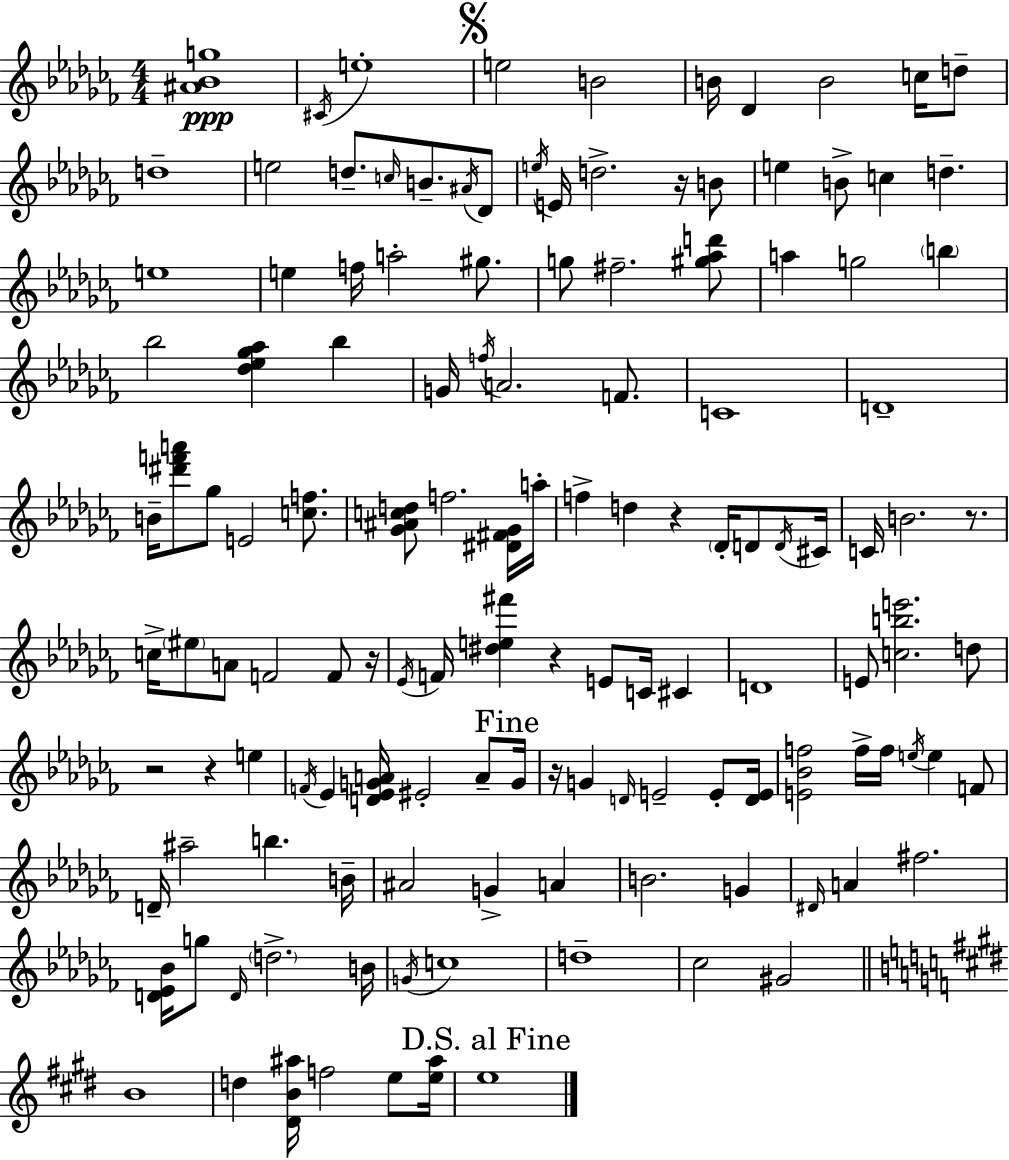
{
  \clef treble
  \numericTimeSignature
  \time 4/4
  \key aes \minor
  <ais' bes' g''>1\ppp | \acciaccatura { cis'16 } e''1-. | \mark \markup { \musicglyph "scripts.segno" } e''2 b'2 | b'16 des'4 b'2 c''16 d''8-- | \break d''1-- | e''2 d''8.-- \grace { c''16 } b'8.-- \acciaccatura { ais'16 } des'8 | \acciaccatura { e''16 } e'16 d''2.-> r16 b'8 | e''4 b'8-> c''4 d''4.-- | \break e''1 | e''4 f''16 a''2-. gis''8. | g''8 fis''2.-- <gis'' aes'' d'''>8 | a''4 g''2 \parenthesize b''4 | \break bes''2 <des'' ees'' ges'' aes''>4 bes''4 | g'16 \acciaccatura { f''16 } a'2. f'8. | c'1 | d'1-- | \break b'16-- <dis''' f''' a'''>8 ges''8 e'2 <c'' f''>8. | <ges' ais' c'' d''>8 f''2. <dis' fis' ges'>16 a''16-. | f''4-> d''4 r4 \parenthesize des'16-. d'8 \acciaccatura { d'16 } cis'16 | c'16 b'2. r8. | \break c''16-> \parenthesize eis''8 a'8 f'2 f'8 r16 | \acciaccatura { ees'16 } f'16 <dis'' e'' fis'''>4 r4 e'8 c'16 cis'4 | d'1 | e'8 <c'' b'' e'''>2. d''8 | \break r2 r4 e''4 | \acciaccatura { f'16 } ees'4 <d' ees' g' a'>16 eis'2-. a'8-- g'16 | \once \override Score.RehearsalMark.break-visibility = #begin-of-line-invisible \once \override Score.RehearsalMark.self-alignment-X = #RIGHT \mark "Fine" r16 g'4 \grace { d'16 } e'2-- e'8-. <d' e'>16 | <e' bes' f''>2 f''16-> f''16 \acciaccatura { e''16 } e''4 f'8 | \break d'16-- ais''2-- b''4. b'16-- | ais'2 g'4-> a'4 | b'2. g'4 | \grace { dis'16 } a'4 fis''2. | \break <d' ees' bes'>16 g''8 \grace { d'16 } \parenthesize d''2.-> b'16 | \acciaccatura { g'16 } c''1 | d''1-- | ces''2 gis'2 | \break \bar "||" \break \key e \major b'1 | d''4 <dis' b' ais''>16 f''2 e''8 <e'' ais''>16 | e''1 | \once \override Score.RehearsalMark.break-visibility = #begin-of-line-invisible \once \override Score.RehearsalMark.self-alignment-X = #RIGHT \mark "D.S. al Fine" \bar "|."
}